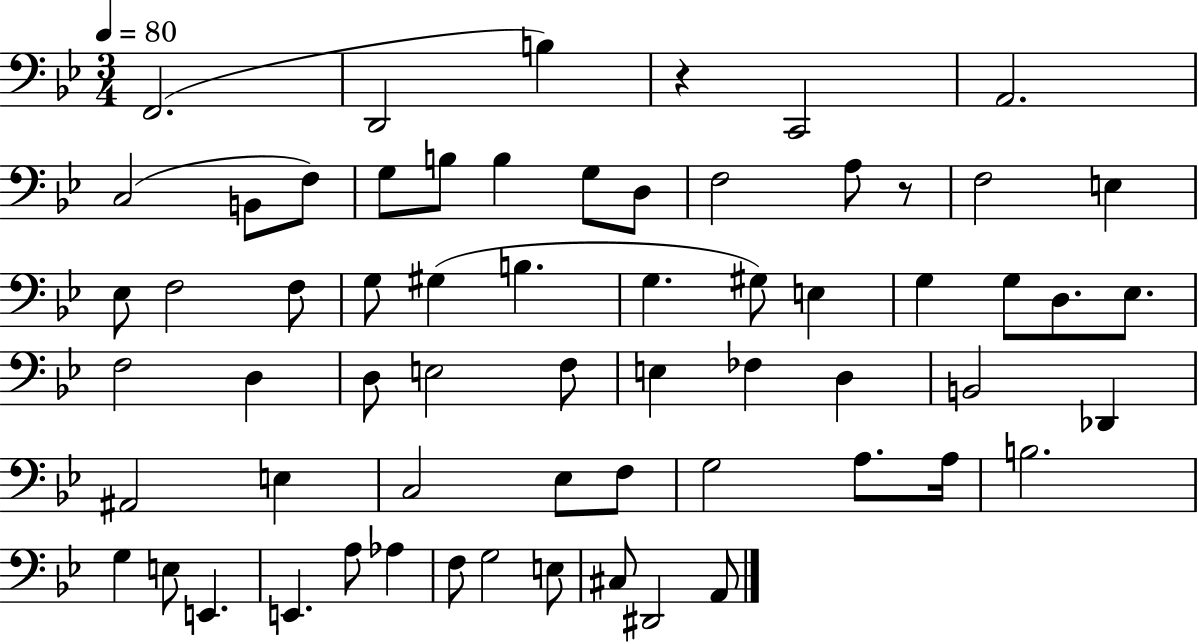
F2/h. D2/h B3/q R/q C2/h A2/h. C3/h B2/e F3/e G3/e B3/e B3/q G3/e D3/e F3/h A3/e R/e F3/h E3/q Eb3/e F3/h F3/e G3/e G#3/q B3/q. G3/q. G#3/e E3/q G3/q G3/e D3/e. Eb3/e. F3/h D3/q D3/e E3/h F3/e E3/q Fb3/q D3/q B2/h Db2/q A#2/h E3/q C3/h Eb3/e F3/e G3/h A3/e. A3/s B3/h. G3/q E3/e E2/q. E2/q. A3/e Ab3/q F3/e G3/h E3/e C#3/e D#2/h A2/e